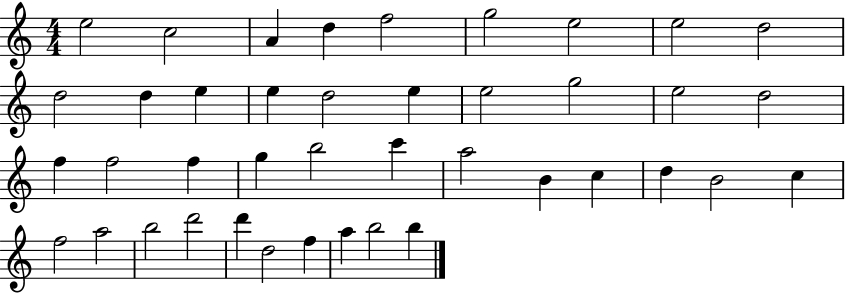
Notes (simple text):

E5/h C5/h A4/q D5/q F5/h G5/h E5/h E5/h D5/h D5/h D5/q E5/q E5/q D5/h E5/q E5/h G5/h E5/h D5/h F5/q F5/h F5/q G5/q B5/h C6/q A5/h B4/q C5/q D5/q B4/h C5/q F5/h A5/h B5/h D6/h D6/q D5/h F5/q A5/q B5/h B5/q